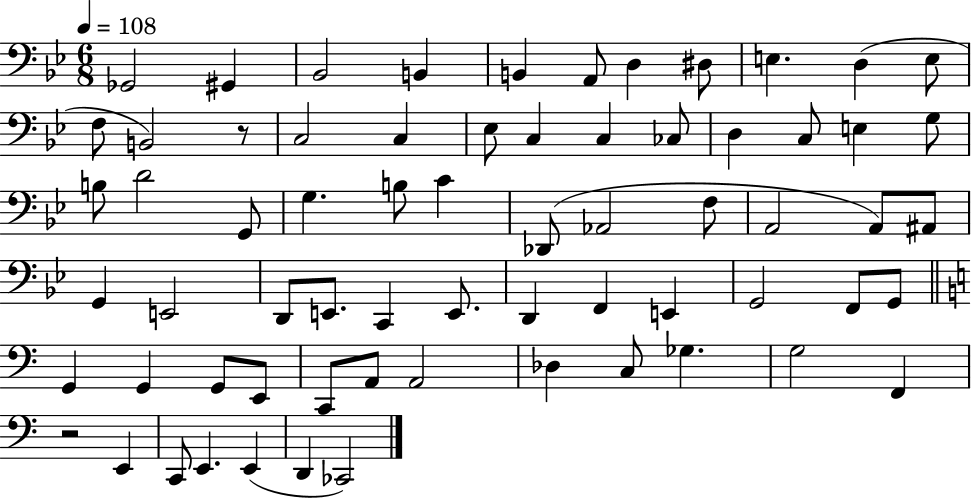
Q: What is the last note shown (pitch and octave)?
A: Cb2